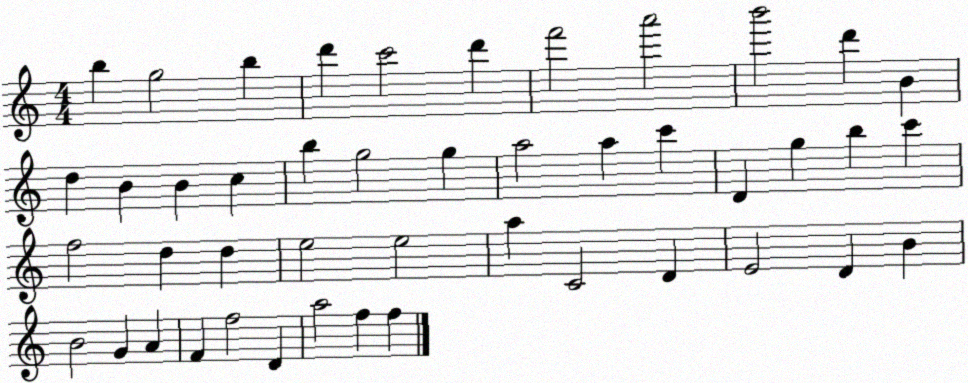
X:1
T:
M:4/4
L:1/8
K:C
b2 g4 b2 | d'2 c'4 d'2 | f'4 a'4 | b'4 d'2 B2 |
d2 B2 B2 c2 | b2 g4 g2 | a4 a2 c'2 | D2 g2 b2 c'2 |
f4 d2 d2 | e4 e4 | a2 C4 D2 | E4 D2 B2 |
B4 G2 A2 | F2 f4 D2 | a4 f2 f2 |]